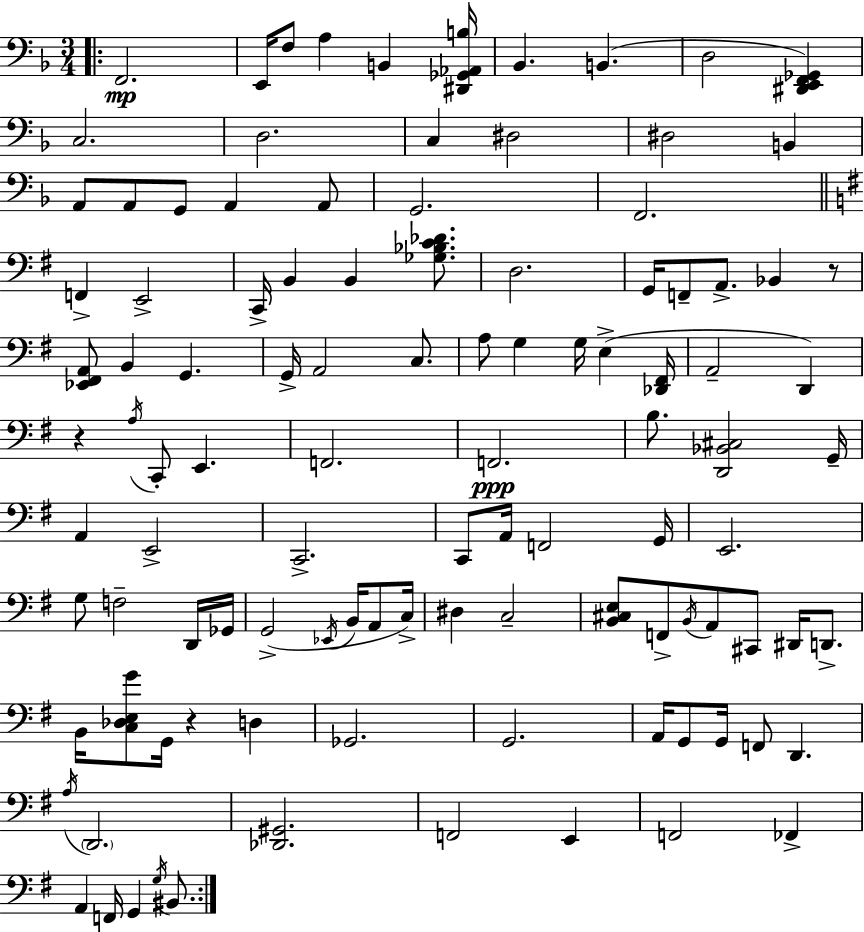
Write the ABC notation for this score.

X:1
T:
M:3/4
L:1/8
K:F clef=bass
|: !mp!F,,6 | E,,/2 F, A,2 =B,,2 [^D,,_G,,_A,,=B,]/2 | B,,3 (=B,,3 | D,4 [^D,,E,,F,,_G,,]2) |
C,6 | D,6 | C,2 ^D,4 | ^D,4 =B,,2 |
A,, A,, G,, A,,2 A,, | G,,6 | F,,6 ||
K:Em clef=bass
!accent!=F,,2 !accent!E,,4 | !accent!C,,/2 B,,2 B,,2 [_G,_B,C_D]3/2 | D,6 | G,,/2 !tenuto!=F,, !accent!A,,3/2 _B,,2 z |
[_E,,F,,A,,] B,,2 G,,3 | !accent!G,,/2 A,,4 C,3/2 | A, G,2 G,/2 (!accent!E,2 [_D,,F,,]/2 | !tenuto!A,,4 D,,2) |
z2 {/A,/2} .C,, E,,3 | =F,,6 | !ppp!=F,,6 | B,3/2 [D,,_B,,^C,]4 !tenuto!G,,/2 |
A,,2 !accent!E,,4 | !accent!C,,6 | C,, A,,/2 =F,,4 G,,/2 | E,,6 |
G, !tenuto!=F,4 D,,/2 _G,,/2 | (!accent!G,,4 {/_E,,/2} B,,/2 A,, !accent!C,/2) | ^D,2 !tenuto!C,4 | [B,,^C,E,] !accent!=F,, {/B,,/2} A,, ^C,, ^D,,/2 !accent!=D,,3/2 |
B,,/2 [C,_D,E,G] G,,/2 z2 =D,2 | _G,,6 | G,,6 | A,,/2 G,, G,,/2 =F,, D,,3 |
{/A,/2} D,,6 | [_D,,^G,,]6 | =F,,4 E,,2 | =F,,4 !accent!_F,,2 |
A,,2 =F,,/2 G,,2 {/G,/2} ^B,,3/2 :|